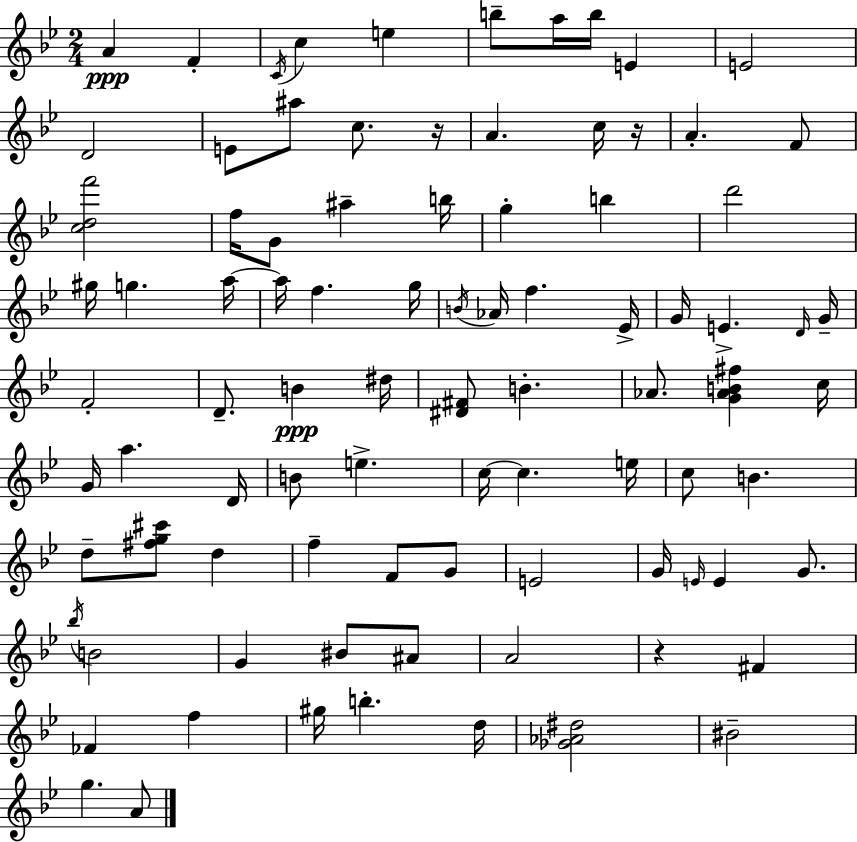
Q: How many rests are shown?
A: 3